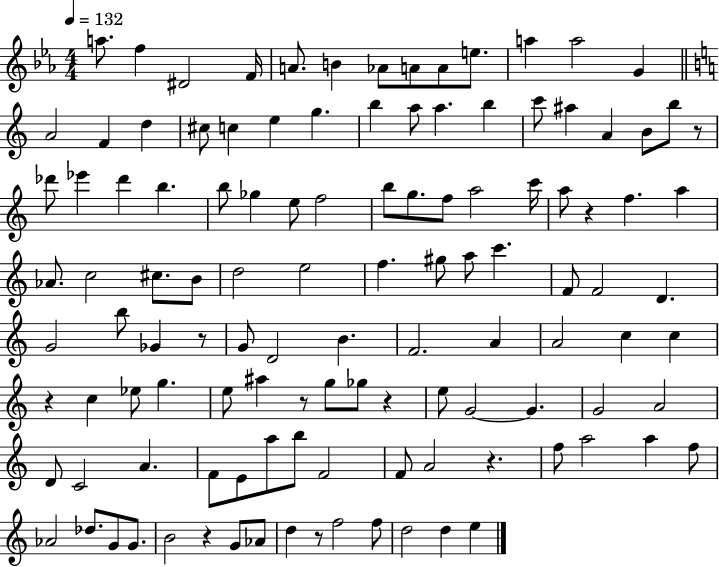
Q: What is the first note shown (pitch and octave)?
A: A5